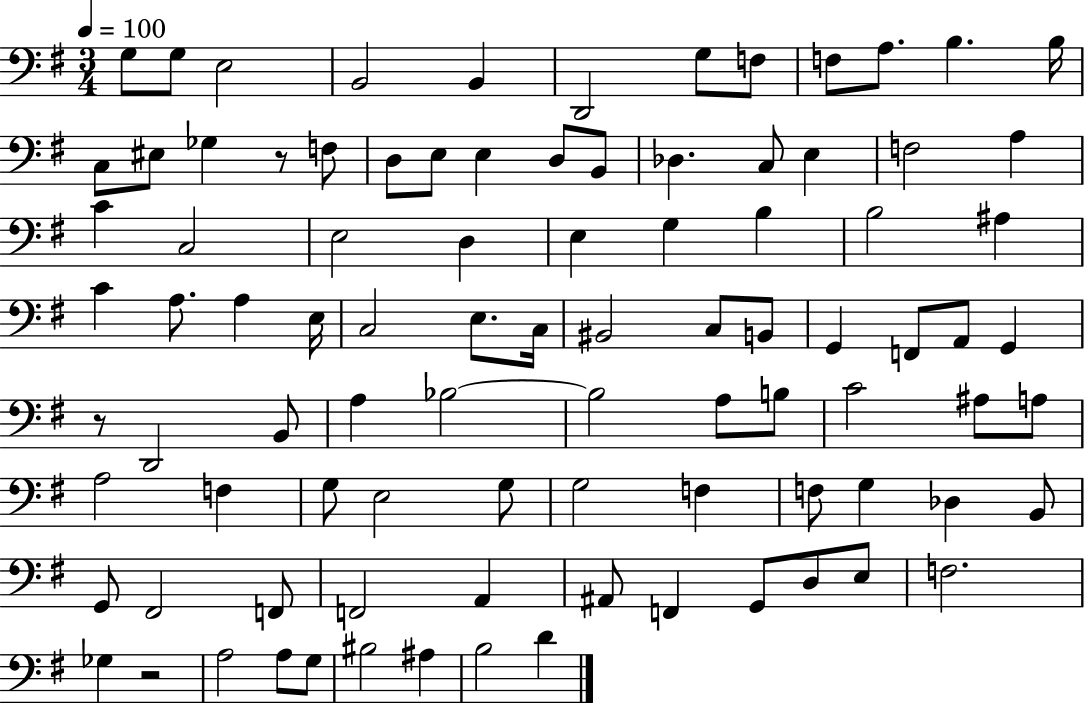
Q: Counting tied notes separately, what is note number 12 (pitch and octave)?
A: B3